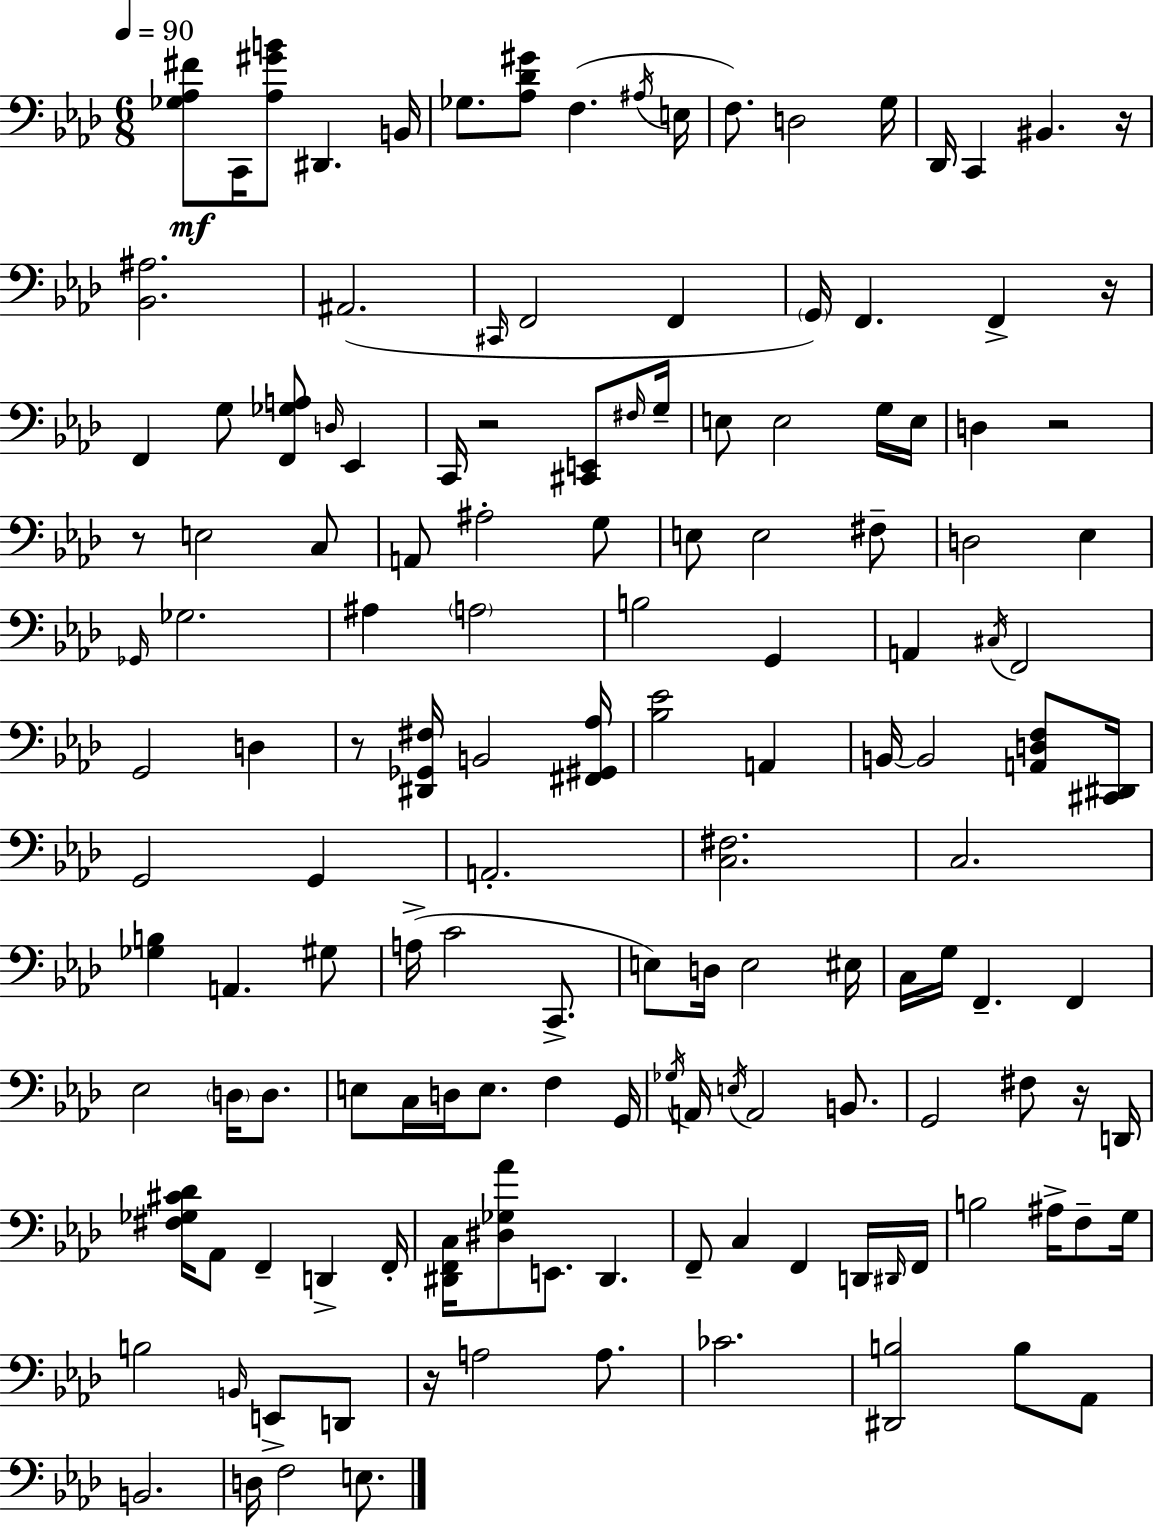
{
  \clef bass
  \numericTimeSignature
  \time 6/8
  \key aes \major
  \tempo 4 = 90
  <ges aes fis'>8\mf c,16 <aes gis' b'>8 dis,4. b,16 | ges8. <aes des' gis'>8 f4.( \acciaccatura { ais16 } e16 | f8.) d2 g16 | des,16 c,4 bis,4. r16 | \break <bes, ais>2. | ais,2.( | \grace { cis,16 } f,2 f,4 | \parenthesize g,16) f,4. f,4-> r16 | \break f,4 g8 <f, ges a>8 \grace { d16 } ees,4 | c,16 r2 <cis, e,>8 \grace { fis16 } g16-- | e8 e2 g16 e16 | d4 r2 | \break r8 e2 c8 | a,8 ais2-. g8 | e8 e2 fis8-- | d2 ees4 | \break \grace { ges,16 } ges2. | ais4 \parenthesize a2 | b2 g,4 | a,4 \acciaccatura { cis16 } f,2 | \break g,2 d4 | r8 <dis, ges, fis>16 b,2 <fis, gis, aes>16 | <bes ees'>2 a,4 | b,16~ b,2 <a, d f>8 <cis, dis,>16 | \break g,2 g,4 | a,2.-. | <c fis>2. | c2. | \break <ges b>4 a,4. gis8 | a16->( c'2 c,8.-> | e8) d16 e2 eis16 | c16 g16 f,4.-- f,4 | \break ees2 \parenthesize d16 d8. | e8 c16 d16 e8. f4 g,16 | \acciaccatura { ges16 } a,16 \acciaccatura { e16 } a,2 b,8. | g,2 fis8 r16 d,16 | \break <fis ges cis' des'>16 aes,8 f,4-- d,4-> f,16-. | <dis, f, c>16 <dis ges aes'>8 e,8. dis,4. | f,8-- c4 f,4 d,16 \grace { dis,16 } f,16 | b2 ais16-> f8-- g16 | \break b2 \grace { b,16 } e,8-> d,8 | r16 a2 a8. | ces'2. | <dis, b>2 b8 aes,8 | \break b,2. | d16 f2 e8. | \bar "|."
}